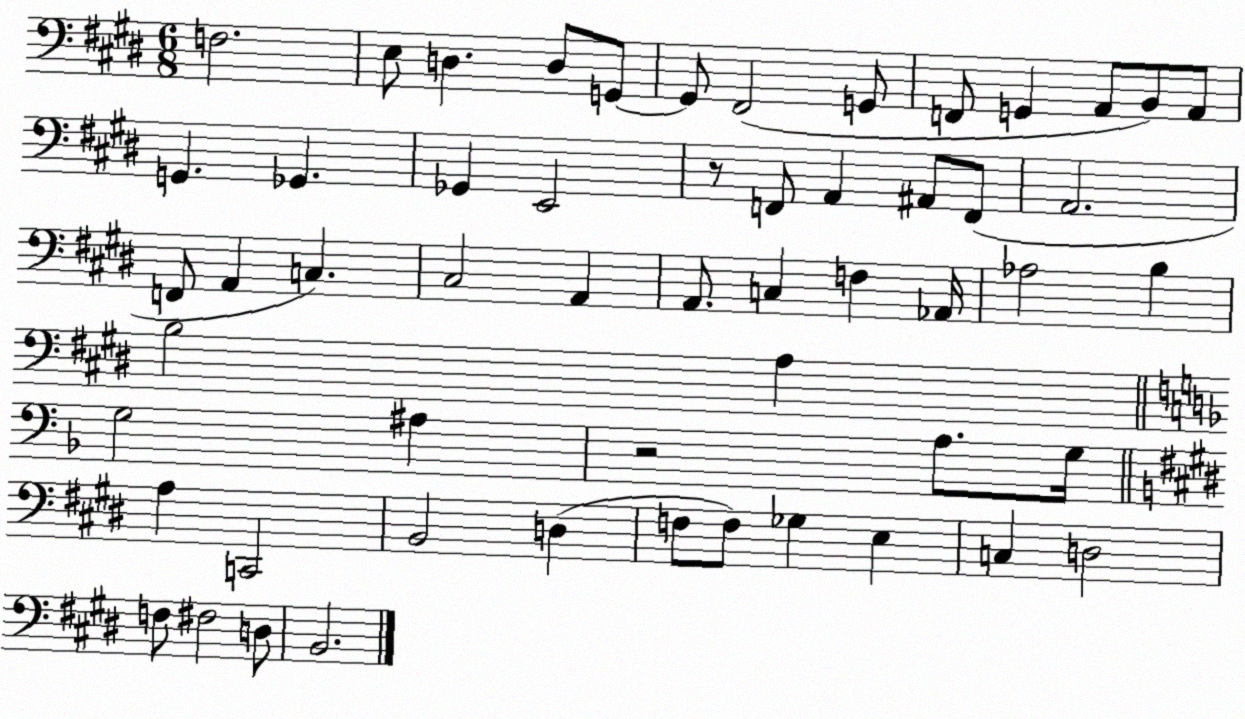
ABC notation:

X:1
T:
M:6/8
L:1/8
K:E clef=bass
=F,6 | E, =D,3 =D, =G,,- | =G,, (F,,4 =G,, | =F,, =G,,2 A,, B,,) A,, |
=G,,3 _G,,3 | _G,,2 E,,4 | z =F,, A,,2 ^A,, (=F,, | A,,6 |
=F,, A,,2 =C,3) | C,4 A,,2 | A,,3/2 =C,2 =F,2 _A,,/2 | _A,4 B,2 |
B,4 A,2 ||
K:Dm clef=bass
G,4 ^A,2 | z4 A,3/2 G,/2 ||
K:E clef=bass
A,2 =C,,4 | B,,4 (=D,2 | =F, =F,) _G,2 E,2 | =C,2 =D,4 |
=F, ^F,4 =D, | B,,6 |]